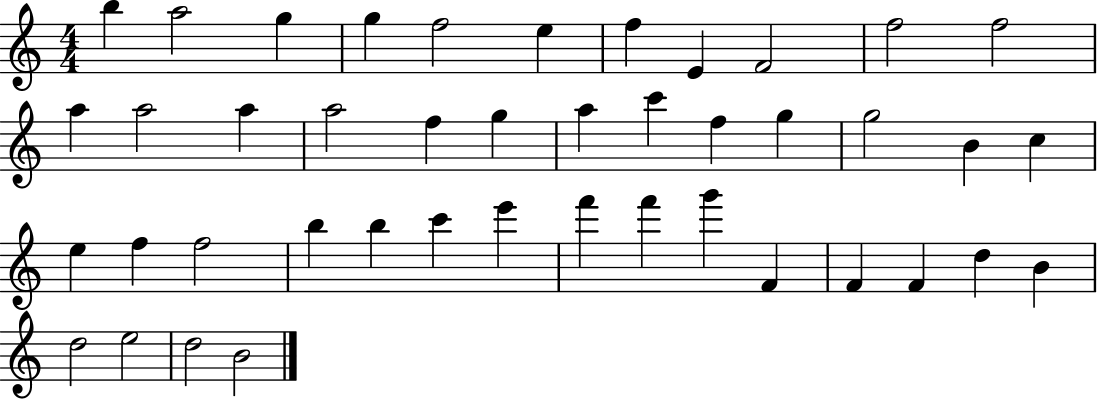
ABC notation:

X:1
T:
M:4/4
L:1/8
K:C
b2 a4 g2 | g2 f4 e2 | f2 E2 F4 | f4 f4 |
a2 a4 a2 | a4 f2 g2 | a2 c'2 f2 g2 | g4 B2 c2 |
e2 f2 f4 | b2 b2 c'2 e'2 | f'2 f'2 g'2 F2 | F2 F2 d2 B2 |
d4 e4 | d4 B4 |]